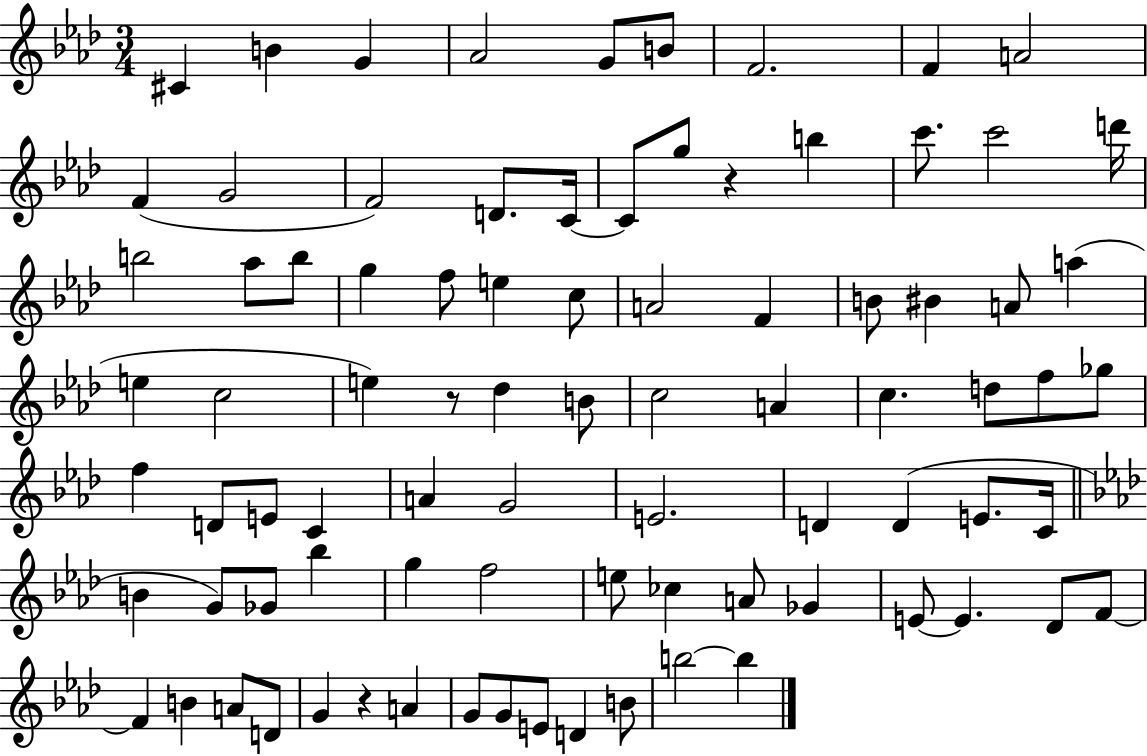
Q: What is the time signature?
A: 3/4